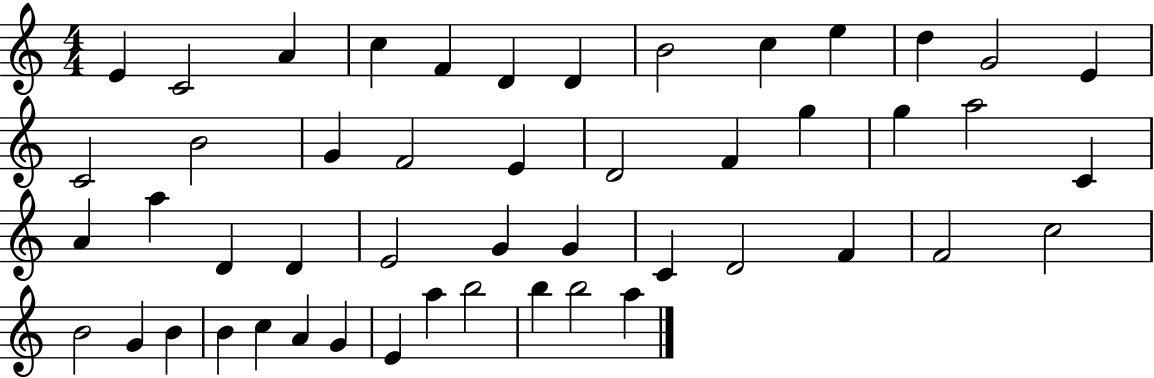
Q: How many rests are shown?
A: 0